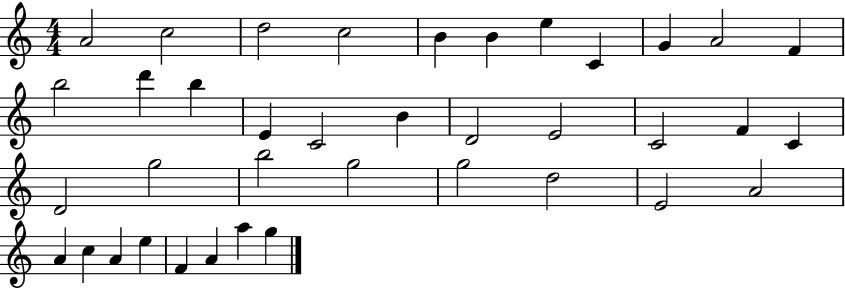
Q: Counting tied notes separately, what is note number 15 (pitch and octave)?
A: E4